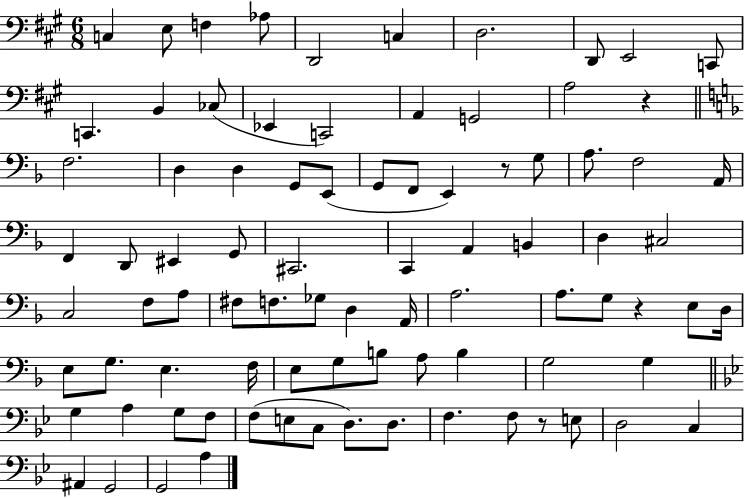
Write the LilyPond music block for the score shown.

{
  \clef bass
  \numericTimeSignature
  \time 6/8
  \key a \major
  c4 e8 f4 aes8 | d,2 c4 | d2. | d,8 e,2 c,8 | \break c,4. b,4 ces8( | ees,4 c,2) | a,4 g,2 | a2 r4 | \break \bar "||" \break \key d \minor f2. | d4 d4 g,8 e,8( | g,8 f,8 e,4) r8 g8 | a8. f2 a,16 | \break f,4 d,8 eis,4 g,8 | cis,2. | c,4 a,4 b,4 | d4 cis2 | \break c2 f8 a8 | fis8 f8. ges8 d4 a,16 | a2. | a8. g8 r4 e8 d16 | \break e8 g8. e4. f16 | e8 g8 b8 a8 b4 | g2 g4 | \bar "||" \break \key bes \major g4 a4 g8 f8 | f8( e8 c8 d8.) d8. | f4. f8 r8 e8 | d2 c4 | \break ais,4 g,2 | g,2 a4 | \bar "|."
}